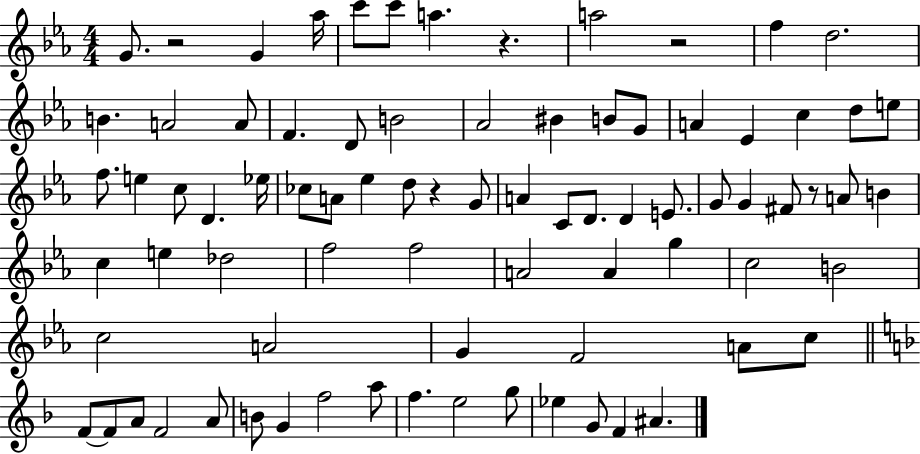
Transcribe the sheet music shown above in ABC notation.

X:1
T:
M:4/4
L:1/8
K:Eb
G3/2 z4 G2 a/2 | c' c' =a3 z3 | =a4 z4 | f2 d6 |
=B3 =A4 =A | F3 D =B4 | A4 ^B2 =B G | =A2 E2 c2 d =e |
f3/2 =e2 c D3 _e/2 | _c =A e2 d z2 G | =A2 C D3/2 D2 =E3/2 | G G2 ^F z =A =B2 |
c2 =e2 _d4 | f4 f4 | =A4 =A2 g2 | c4 =B4 |
c4 =A4 | G2 F4 =A c ||
K:Dm
F- F A F4 A | =B G2 f4 a | f3 e4 g | _e2 G F2 ^A3 |]